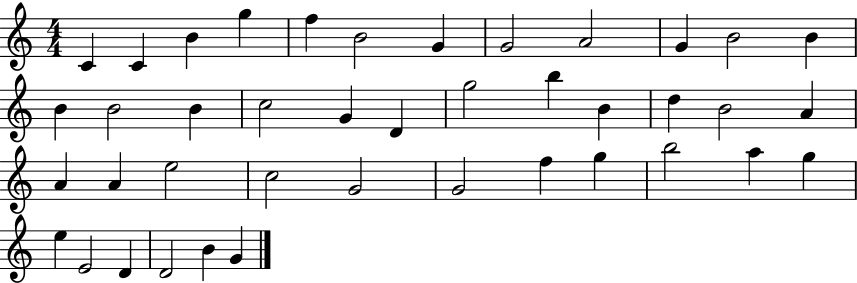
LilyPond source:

{
  \clef treble
  \numericTimeSignature
  \time 4/4
  \key c \major
  c'4 c'4 b'4 g''4 | f''4 b'2 g'4 | g'2 a'2 | g'4 b'2 b'4 | \break b'4 b'2 b'4 | c''2 g'4 d'4 | g''2 b''4 b'4 | d''4 b'2 a'4 | \break a'4 a'4 e''2 | c''2 g'2 | g'2 f''4 g''4 | b''2 a''4 g''4 | \break e''4 e'2 d'4 | d'2 b'4 g'4 | \bar "|."
}